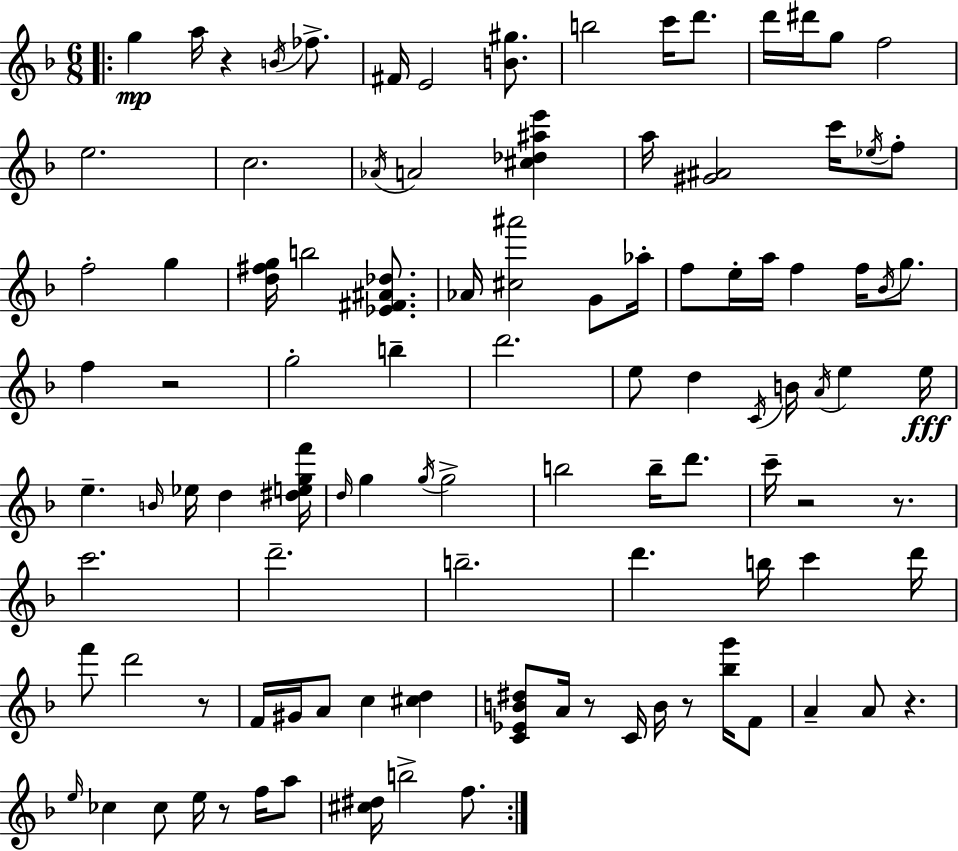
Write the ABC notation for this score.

X:1
T:
M:6/8
L:1/8
K:Dm
|: !mp!g2 a/2 z2 {/=B/2} !accent!_f3/2 | ^F/2 E4 [=B^g]3/2 | =b4 c'/2 d'3/2 | d'/2 ^d'/2 g f4 |
e6 | c6 | {/_A/2} =A4 [^c_d^ae']2 | a/2 [^G^A]4 c'/2 {/_e/2} .f |
.f4 g2 | [d^fg]/2 =b4 [_E^F^A_d]3/2 | _A/2 [^c^a']4 G ._a/2 | f .e/2 a/2 f2 f/2 {/B/2} g3/2 |
f2 z4 | .g4 !tenuto!=b2 | d'6 | e d2 {/C/2} =B/2 {/A/2} e2 !fff!e/2 |
!tenuto!e3 {=B/2} _e/2 d2 [^d=egf']/2 | {d/2} g2 {/g/2} !accent!g4 | =b4 !tenuto!=b/2 d'3/2 | !tenuto!c'/2 z4 z3/2 |
c'6 | !tenuto!d'6 | !tenuto!=b6 | d'3 =b/2 c'2 d'/2 |
f' d'4 z | F/2 ^G/2 A c2 [^cd]2 | [C_E=B^d] A/2 z C/2 =B/2 z [_bg']/2 F | !tenuto!A2 A z3 |
{e/2} _c2 _c e/2 z f/2 a | [^c^d]/2 !accent!=b4 f3/2 :|